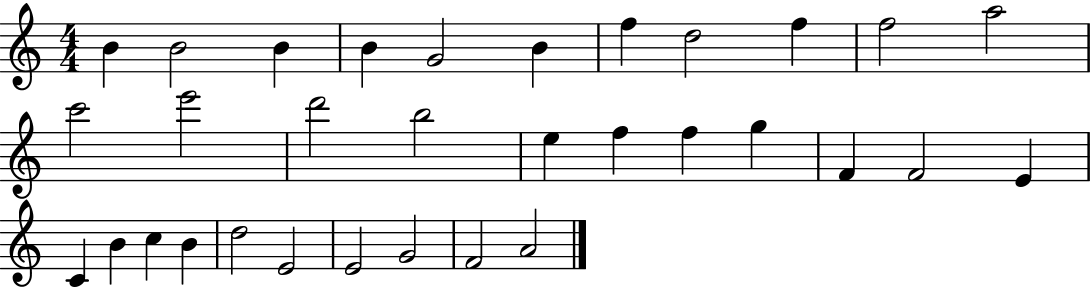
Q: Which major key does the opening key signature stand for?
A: C major